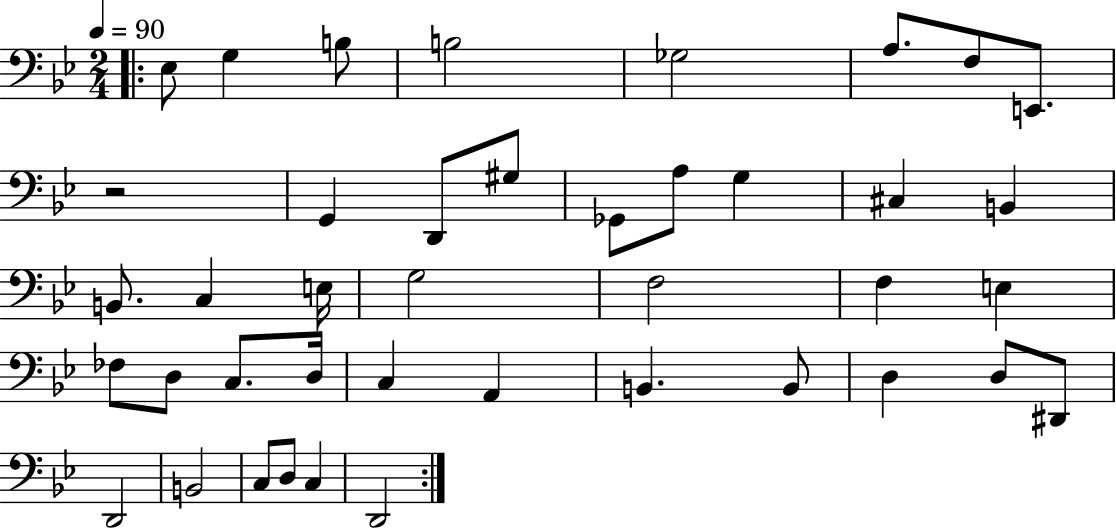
Eb3/e G3/q B3/e B3/h Gb3/h A3/e. F3/e E2/e. R/h G2/q D2/e G#3/e Gb2/e A3/e G3/q C#3/q B2/q B2/e. C3/q E3/s G3/h F3/h F3/q E3/q Fb3/e D3/e C3/e. D3/s C3/q A2/q B2/q. B2/e D3/q D3/e D#2/e D2/h B2/h C3/e D3/e C3/q D2/h